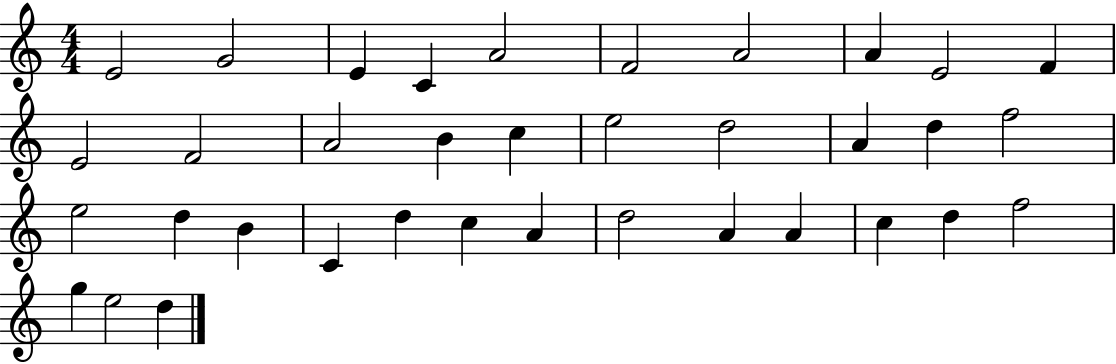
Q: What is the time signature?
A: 4/4